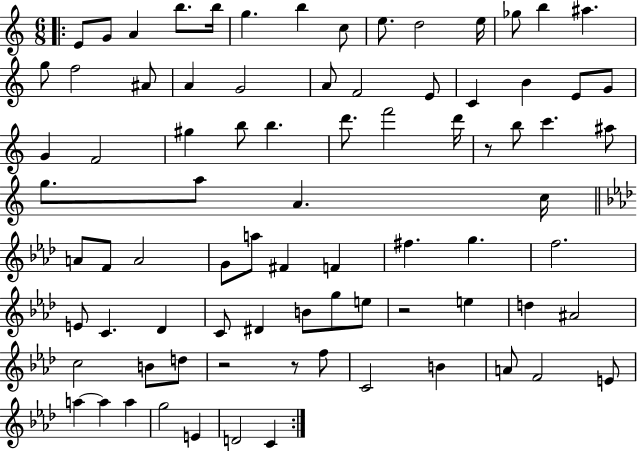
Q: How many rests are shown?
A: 4